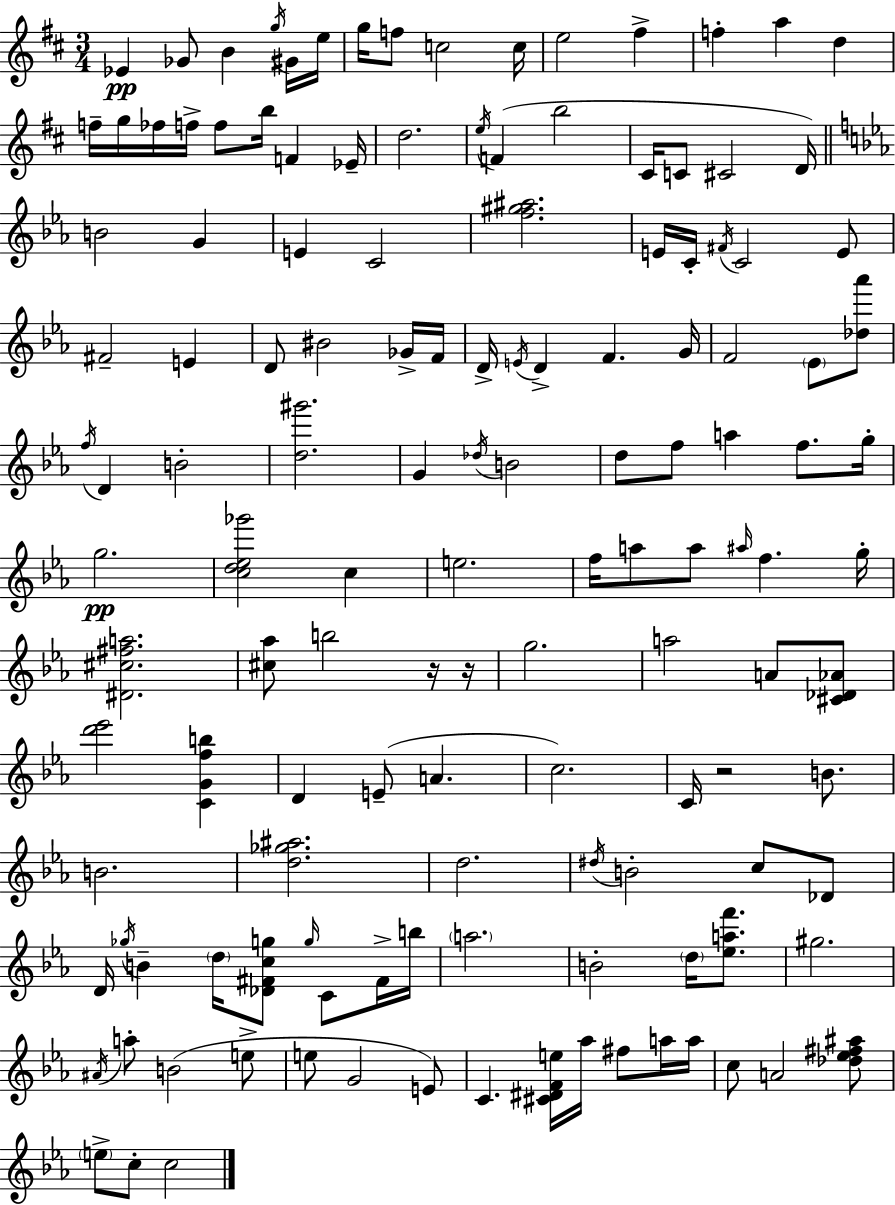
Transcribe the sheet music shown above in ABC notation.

X:1
T:
M:3/4
L:1/8
K:D
!pp!_E2 _G B2 {/=g/2} ^G/2 =e/2 | g/2 =f =c4 =c/2 | e4 !accent!f2 | .=f2 a2 d2 |
!tenuto!=f/2 g/2 _f/2 !accent!=f/2 =f b/2 =F2 !tenuto!_E/2 | d6 | {/e/2} (=F2 b4 | C/2 =C ^C4 D/2) ||
K:Cm
=B4 G2 | =E2 C4 | [f^g^a]6 | =E/2 .C/2 {/^F/2} C4 =E |
!tenuto!^F4 =E2 | D ^B4 !accent!_G/2 F/2 | !accent!D/2 {/=E/2} !accent!D2 F3 G/2 | F4 E [_da'] |
{/f/2} D2 .=B4 | [d^g']6 | G2 {/_d/2} =B4 | d f =a2 f3/2 .g/2 |
!pp!g6 | [cde_g']4 c2 | =e6 | f/2 =a =a {^a/2} f3 .g/2 |
[^D^c^f=a]6 | [^ca] =b4 z/2 z/2 | g6 | =a4 =A [^C_D_A] |
[d'e']4 [CGf=b]2 | D2 (!tenuto!=E =A3 | c6) | C/2 z4 =B3/2 |
=B6 | [d_g^a]6 | d6 | {/^d/2} .=B4 c _D |
D/2 {/_g/2} !tenuto!=B2 d/2 [_D^Fc=g] {=g/2} C !accent!^F/2 =b/2 | =a6 | .=B4 d/2 [e=af']3/2 | ^g6 |
{/^A/2} .=a (=B4 !accent!=e | =e G4 =E) | C3 [^C^DF=e]/2 a/2 ^f =a/2 =a/2 | c =A4 [_de^f^a] |
!accent!=e .c c4 |]